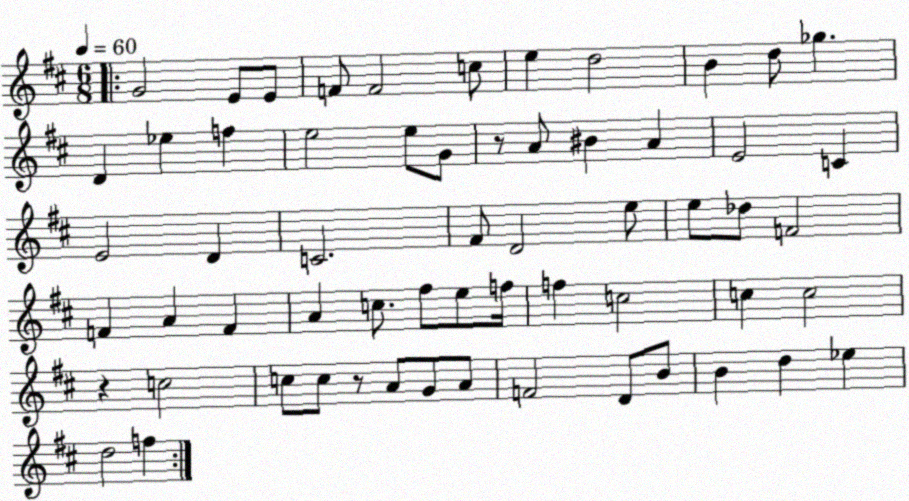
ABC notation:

X:1
T:
M:6/8
L:1/8
Q:1/4=60
K:D
|: G4 E E | =F =F4 =c | e2 d4 | B2 d _g3 |
D2 _e2 =f2 | e4 e G | z A ^B2 A2 | E4 =C2 |
E4 D2 | =C6 | F D4 e | e _d =F4 |
=F2 A2 =F2 | A2 =c3/2 f e =f/2 | =f2 =c4 | =c2 =c4 |
z2 =c4 | =c =c z A G A | =F4 D B | B2 d2 _e2 |
d4 =f2 :|